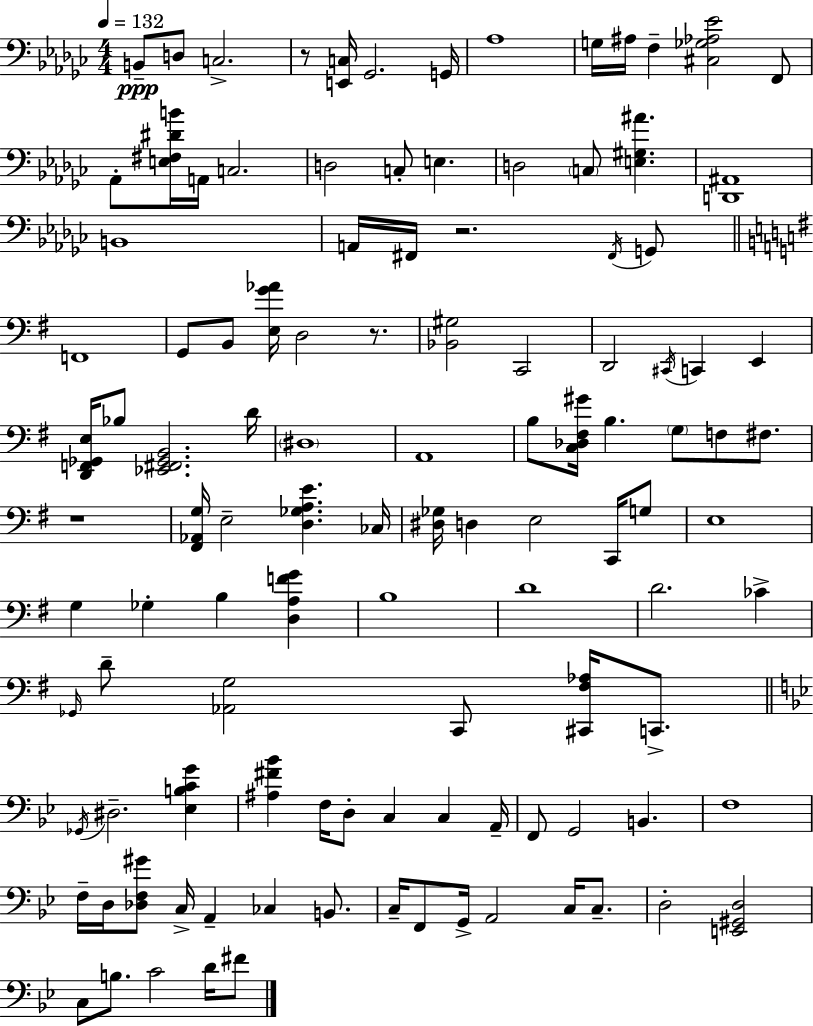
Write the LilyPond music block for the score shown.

{
  \clef bass
  \numericTimeSignature
  \time 4/4
  \key ees \minor
  \tempo 4 = 132
  b,8--\ppp d8 c2.-> | r8 <e, c>16 ges,2. g,16 | aes1 | g16 ais16 f4-- <cis ges aes ees'>2 f,8 | \break aes,8-. <e fis dis' b'>16 a,16 c2. | d2 c8-. e4. | d2 \parenthesize c8 <e gis ais'>4. | <d, ais,>1 | \break b,1 | a,16 fis,16 r2. \acciaccatura { fis,16 } g,8 | \bar "||" \break \key g \major f,1 | g,8 b,8 <e g' aes'>16 d2 r8. | <bes, gis>2 c,2 | d,2 \acciaccatura { cis,16 } c,4 e,4 | \break <d, f, ges, e>16 bes8 <ees, fis, ges, b,>2. d'16 | \parenthesize dis1 | a,1 | b8 <c des fis gis'>16 b4. \parenthesize g8 f8 fis8. | \break r1 | <fis, aes, g>16 e2-- <d ges a e'>4. ces16 | <dis ges>16 d4 e2 c,16 g8 | e1 | \break g4 ges4-. b4 <d a f' g'>4 | b1 | d'1 | d'2. ces'4-> | \break \grace { ges,16 } d'8-- <aes, g>2 c,8 <cis, fis aes>16 c,8.-> | \bar "||" \break \key bes \major \acciaccatura { ges,16 } dis2.-- <ees b c' g'>4 | <ais fis' bes'>4 f16 d8-. c4 c4 a,16-- | f,8 g,2 b,4. | f1 | \break f16-- d16 <des f gis'>8 c16-> a,4-- ces4 b,8. | c16-- f,8 g,16-> a,2 c16 c8.-- | d2-. <e, gis, d>2 | c8 b8. c'2 d'16 fis'8 | \break \bar "|."
}